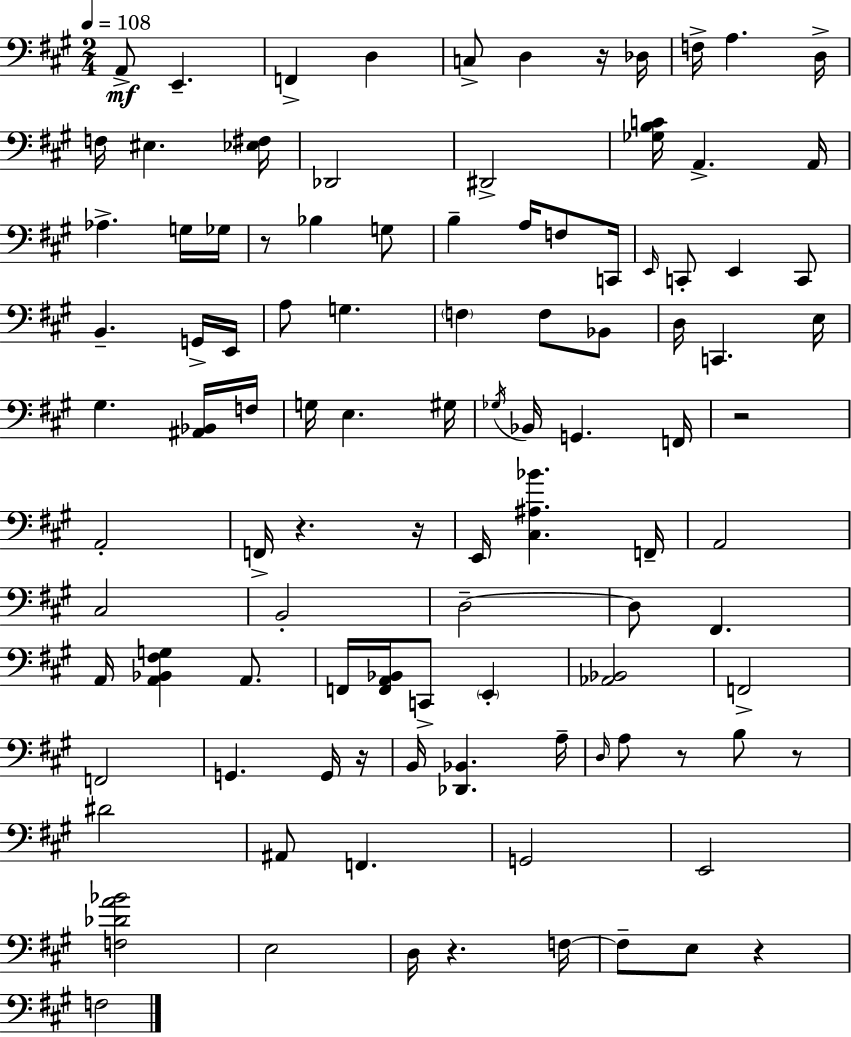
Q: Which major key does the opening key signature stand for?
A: A major